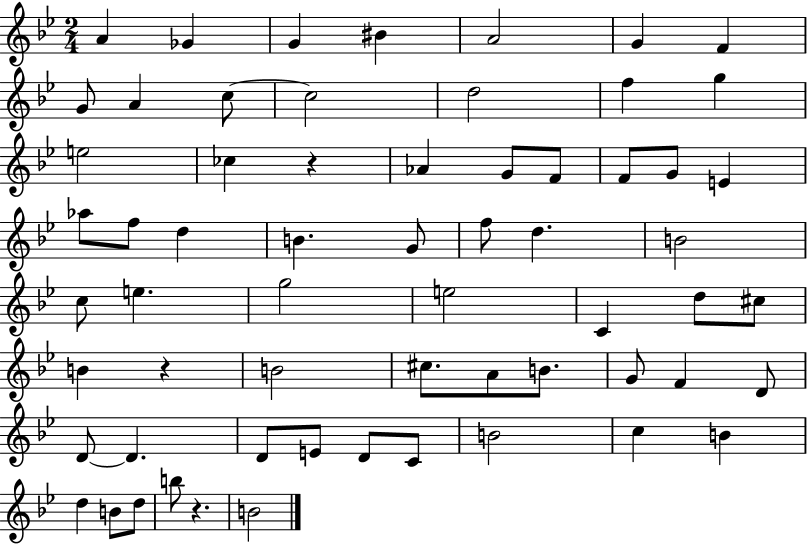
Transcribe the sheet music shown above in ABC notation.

X:1
T:
M:2/4
L:1/8
K:Bb
A2 _G2 | G2 ^B2 | A4 | G2 F2 |
G A2 c- | c4 | d4 | f2 g2 |
=e4 | _c2 z2 | _A2 G F | F G =E2 |
_a f d2 | =B3 G | f d3 | =B4 |
c =e3 | g4 | =e4 | C2 d ^c |
=B2 z2 | =B4 | ^c3/2 A =B3/2 | G F2 D |
D- D3 | D =E D C | =B4 | c2 =B2 |
d2 =B d | =b z3 | =B4 |]